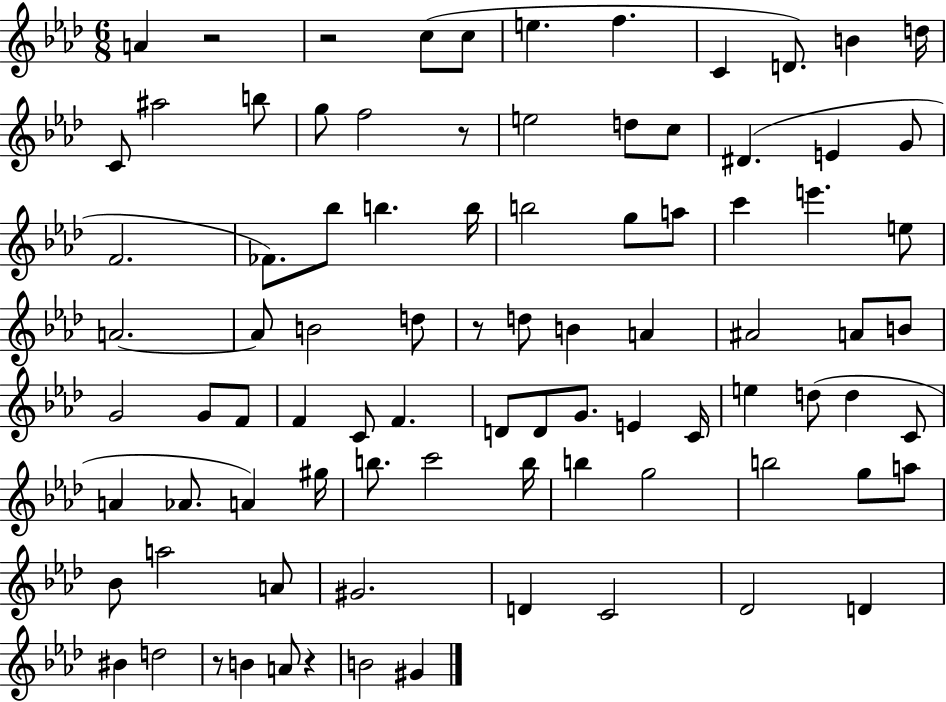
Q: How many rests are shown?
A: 6